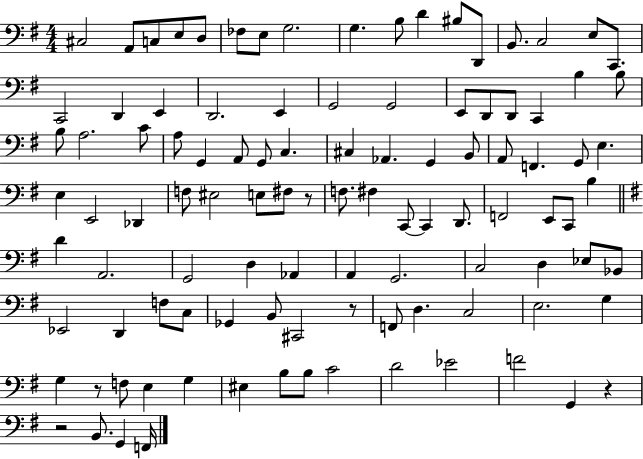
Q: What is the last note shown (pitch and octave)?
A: F2